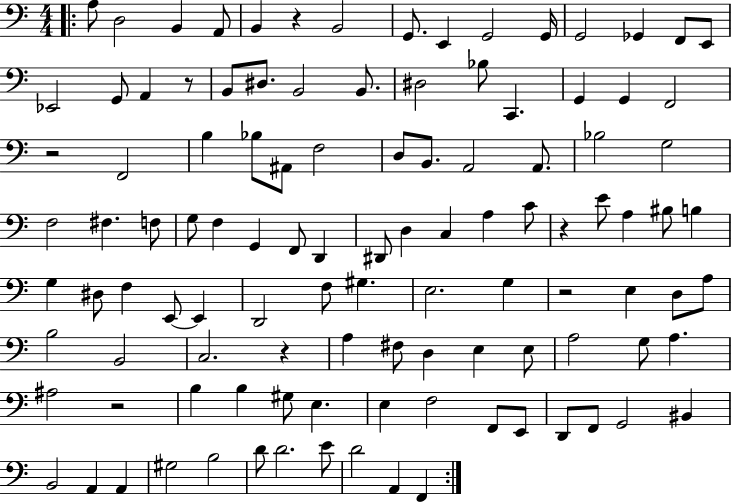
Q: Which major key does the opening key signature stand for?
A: C major